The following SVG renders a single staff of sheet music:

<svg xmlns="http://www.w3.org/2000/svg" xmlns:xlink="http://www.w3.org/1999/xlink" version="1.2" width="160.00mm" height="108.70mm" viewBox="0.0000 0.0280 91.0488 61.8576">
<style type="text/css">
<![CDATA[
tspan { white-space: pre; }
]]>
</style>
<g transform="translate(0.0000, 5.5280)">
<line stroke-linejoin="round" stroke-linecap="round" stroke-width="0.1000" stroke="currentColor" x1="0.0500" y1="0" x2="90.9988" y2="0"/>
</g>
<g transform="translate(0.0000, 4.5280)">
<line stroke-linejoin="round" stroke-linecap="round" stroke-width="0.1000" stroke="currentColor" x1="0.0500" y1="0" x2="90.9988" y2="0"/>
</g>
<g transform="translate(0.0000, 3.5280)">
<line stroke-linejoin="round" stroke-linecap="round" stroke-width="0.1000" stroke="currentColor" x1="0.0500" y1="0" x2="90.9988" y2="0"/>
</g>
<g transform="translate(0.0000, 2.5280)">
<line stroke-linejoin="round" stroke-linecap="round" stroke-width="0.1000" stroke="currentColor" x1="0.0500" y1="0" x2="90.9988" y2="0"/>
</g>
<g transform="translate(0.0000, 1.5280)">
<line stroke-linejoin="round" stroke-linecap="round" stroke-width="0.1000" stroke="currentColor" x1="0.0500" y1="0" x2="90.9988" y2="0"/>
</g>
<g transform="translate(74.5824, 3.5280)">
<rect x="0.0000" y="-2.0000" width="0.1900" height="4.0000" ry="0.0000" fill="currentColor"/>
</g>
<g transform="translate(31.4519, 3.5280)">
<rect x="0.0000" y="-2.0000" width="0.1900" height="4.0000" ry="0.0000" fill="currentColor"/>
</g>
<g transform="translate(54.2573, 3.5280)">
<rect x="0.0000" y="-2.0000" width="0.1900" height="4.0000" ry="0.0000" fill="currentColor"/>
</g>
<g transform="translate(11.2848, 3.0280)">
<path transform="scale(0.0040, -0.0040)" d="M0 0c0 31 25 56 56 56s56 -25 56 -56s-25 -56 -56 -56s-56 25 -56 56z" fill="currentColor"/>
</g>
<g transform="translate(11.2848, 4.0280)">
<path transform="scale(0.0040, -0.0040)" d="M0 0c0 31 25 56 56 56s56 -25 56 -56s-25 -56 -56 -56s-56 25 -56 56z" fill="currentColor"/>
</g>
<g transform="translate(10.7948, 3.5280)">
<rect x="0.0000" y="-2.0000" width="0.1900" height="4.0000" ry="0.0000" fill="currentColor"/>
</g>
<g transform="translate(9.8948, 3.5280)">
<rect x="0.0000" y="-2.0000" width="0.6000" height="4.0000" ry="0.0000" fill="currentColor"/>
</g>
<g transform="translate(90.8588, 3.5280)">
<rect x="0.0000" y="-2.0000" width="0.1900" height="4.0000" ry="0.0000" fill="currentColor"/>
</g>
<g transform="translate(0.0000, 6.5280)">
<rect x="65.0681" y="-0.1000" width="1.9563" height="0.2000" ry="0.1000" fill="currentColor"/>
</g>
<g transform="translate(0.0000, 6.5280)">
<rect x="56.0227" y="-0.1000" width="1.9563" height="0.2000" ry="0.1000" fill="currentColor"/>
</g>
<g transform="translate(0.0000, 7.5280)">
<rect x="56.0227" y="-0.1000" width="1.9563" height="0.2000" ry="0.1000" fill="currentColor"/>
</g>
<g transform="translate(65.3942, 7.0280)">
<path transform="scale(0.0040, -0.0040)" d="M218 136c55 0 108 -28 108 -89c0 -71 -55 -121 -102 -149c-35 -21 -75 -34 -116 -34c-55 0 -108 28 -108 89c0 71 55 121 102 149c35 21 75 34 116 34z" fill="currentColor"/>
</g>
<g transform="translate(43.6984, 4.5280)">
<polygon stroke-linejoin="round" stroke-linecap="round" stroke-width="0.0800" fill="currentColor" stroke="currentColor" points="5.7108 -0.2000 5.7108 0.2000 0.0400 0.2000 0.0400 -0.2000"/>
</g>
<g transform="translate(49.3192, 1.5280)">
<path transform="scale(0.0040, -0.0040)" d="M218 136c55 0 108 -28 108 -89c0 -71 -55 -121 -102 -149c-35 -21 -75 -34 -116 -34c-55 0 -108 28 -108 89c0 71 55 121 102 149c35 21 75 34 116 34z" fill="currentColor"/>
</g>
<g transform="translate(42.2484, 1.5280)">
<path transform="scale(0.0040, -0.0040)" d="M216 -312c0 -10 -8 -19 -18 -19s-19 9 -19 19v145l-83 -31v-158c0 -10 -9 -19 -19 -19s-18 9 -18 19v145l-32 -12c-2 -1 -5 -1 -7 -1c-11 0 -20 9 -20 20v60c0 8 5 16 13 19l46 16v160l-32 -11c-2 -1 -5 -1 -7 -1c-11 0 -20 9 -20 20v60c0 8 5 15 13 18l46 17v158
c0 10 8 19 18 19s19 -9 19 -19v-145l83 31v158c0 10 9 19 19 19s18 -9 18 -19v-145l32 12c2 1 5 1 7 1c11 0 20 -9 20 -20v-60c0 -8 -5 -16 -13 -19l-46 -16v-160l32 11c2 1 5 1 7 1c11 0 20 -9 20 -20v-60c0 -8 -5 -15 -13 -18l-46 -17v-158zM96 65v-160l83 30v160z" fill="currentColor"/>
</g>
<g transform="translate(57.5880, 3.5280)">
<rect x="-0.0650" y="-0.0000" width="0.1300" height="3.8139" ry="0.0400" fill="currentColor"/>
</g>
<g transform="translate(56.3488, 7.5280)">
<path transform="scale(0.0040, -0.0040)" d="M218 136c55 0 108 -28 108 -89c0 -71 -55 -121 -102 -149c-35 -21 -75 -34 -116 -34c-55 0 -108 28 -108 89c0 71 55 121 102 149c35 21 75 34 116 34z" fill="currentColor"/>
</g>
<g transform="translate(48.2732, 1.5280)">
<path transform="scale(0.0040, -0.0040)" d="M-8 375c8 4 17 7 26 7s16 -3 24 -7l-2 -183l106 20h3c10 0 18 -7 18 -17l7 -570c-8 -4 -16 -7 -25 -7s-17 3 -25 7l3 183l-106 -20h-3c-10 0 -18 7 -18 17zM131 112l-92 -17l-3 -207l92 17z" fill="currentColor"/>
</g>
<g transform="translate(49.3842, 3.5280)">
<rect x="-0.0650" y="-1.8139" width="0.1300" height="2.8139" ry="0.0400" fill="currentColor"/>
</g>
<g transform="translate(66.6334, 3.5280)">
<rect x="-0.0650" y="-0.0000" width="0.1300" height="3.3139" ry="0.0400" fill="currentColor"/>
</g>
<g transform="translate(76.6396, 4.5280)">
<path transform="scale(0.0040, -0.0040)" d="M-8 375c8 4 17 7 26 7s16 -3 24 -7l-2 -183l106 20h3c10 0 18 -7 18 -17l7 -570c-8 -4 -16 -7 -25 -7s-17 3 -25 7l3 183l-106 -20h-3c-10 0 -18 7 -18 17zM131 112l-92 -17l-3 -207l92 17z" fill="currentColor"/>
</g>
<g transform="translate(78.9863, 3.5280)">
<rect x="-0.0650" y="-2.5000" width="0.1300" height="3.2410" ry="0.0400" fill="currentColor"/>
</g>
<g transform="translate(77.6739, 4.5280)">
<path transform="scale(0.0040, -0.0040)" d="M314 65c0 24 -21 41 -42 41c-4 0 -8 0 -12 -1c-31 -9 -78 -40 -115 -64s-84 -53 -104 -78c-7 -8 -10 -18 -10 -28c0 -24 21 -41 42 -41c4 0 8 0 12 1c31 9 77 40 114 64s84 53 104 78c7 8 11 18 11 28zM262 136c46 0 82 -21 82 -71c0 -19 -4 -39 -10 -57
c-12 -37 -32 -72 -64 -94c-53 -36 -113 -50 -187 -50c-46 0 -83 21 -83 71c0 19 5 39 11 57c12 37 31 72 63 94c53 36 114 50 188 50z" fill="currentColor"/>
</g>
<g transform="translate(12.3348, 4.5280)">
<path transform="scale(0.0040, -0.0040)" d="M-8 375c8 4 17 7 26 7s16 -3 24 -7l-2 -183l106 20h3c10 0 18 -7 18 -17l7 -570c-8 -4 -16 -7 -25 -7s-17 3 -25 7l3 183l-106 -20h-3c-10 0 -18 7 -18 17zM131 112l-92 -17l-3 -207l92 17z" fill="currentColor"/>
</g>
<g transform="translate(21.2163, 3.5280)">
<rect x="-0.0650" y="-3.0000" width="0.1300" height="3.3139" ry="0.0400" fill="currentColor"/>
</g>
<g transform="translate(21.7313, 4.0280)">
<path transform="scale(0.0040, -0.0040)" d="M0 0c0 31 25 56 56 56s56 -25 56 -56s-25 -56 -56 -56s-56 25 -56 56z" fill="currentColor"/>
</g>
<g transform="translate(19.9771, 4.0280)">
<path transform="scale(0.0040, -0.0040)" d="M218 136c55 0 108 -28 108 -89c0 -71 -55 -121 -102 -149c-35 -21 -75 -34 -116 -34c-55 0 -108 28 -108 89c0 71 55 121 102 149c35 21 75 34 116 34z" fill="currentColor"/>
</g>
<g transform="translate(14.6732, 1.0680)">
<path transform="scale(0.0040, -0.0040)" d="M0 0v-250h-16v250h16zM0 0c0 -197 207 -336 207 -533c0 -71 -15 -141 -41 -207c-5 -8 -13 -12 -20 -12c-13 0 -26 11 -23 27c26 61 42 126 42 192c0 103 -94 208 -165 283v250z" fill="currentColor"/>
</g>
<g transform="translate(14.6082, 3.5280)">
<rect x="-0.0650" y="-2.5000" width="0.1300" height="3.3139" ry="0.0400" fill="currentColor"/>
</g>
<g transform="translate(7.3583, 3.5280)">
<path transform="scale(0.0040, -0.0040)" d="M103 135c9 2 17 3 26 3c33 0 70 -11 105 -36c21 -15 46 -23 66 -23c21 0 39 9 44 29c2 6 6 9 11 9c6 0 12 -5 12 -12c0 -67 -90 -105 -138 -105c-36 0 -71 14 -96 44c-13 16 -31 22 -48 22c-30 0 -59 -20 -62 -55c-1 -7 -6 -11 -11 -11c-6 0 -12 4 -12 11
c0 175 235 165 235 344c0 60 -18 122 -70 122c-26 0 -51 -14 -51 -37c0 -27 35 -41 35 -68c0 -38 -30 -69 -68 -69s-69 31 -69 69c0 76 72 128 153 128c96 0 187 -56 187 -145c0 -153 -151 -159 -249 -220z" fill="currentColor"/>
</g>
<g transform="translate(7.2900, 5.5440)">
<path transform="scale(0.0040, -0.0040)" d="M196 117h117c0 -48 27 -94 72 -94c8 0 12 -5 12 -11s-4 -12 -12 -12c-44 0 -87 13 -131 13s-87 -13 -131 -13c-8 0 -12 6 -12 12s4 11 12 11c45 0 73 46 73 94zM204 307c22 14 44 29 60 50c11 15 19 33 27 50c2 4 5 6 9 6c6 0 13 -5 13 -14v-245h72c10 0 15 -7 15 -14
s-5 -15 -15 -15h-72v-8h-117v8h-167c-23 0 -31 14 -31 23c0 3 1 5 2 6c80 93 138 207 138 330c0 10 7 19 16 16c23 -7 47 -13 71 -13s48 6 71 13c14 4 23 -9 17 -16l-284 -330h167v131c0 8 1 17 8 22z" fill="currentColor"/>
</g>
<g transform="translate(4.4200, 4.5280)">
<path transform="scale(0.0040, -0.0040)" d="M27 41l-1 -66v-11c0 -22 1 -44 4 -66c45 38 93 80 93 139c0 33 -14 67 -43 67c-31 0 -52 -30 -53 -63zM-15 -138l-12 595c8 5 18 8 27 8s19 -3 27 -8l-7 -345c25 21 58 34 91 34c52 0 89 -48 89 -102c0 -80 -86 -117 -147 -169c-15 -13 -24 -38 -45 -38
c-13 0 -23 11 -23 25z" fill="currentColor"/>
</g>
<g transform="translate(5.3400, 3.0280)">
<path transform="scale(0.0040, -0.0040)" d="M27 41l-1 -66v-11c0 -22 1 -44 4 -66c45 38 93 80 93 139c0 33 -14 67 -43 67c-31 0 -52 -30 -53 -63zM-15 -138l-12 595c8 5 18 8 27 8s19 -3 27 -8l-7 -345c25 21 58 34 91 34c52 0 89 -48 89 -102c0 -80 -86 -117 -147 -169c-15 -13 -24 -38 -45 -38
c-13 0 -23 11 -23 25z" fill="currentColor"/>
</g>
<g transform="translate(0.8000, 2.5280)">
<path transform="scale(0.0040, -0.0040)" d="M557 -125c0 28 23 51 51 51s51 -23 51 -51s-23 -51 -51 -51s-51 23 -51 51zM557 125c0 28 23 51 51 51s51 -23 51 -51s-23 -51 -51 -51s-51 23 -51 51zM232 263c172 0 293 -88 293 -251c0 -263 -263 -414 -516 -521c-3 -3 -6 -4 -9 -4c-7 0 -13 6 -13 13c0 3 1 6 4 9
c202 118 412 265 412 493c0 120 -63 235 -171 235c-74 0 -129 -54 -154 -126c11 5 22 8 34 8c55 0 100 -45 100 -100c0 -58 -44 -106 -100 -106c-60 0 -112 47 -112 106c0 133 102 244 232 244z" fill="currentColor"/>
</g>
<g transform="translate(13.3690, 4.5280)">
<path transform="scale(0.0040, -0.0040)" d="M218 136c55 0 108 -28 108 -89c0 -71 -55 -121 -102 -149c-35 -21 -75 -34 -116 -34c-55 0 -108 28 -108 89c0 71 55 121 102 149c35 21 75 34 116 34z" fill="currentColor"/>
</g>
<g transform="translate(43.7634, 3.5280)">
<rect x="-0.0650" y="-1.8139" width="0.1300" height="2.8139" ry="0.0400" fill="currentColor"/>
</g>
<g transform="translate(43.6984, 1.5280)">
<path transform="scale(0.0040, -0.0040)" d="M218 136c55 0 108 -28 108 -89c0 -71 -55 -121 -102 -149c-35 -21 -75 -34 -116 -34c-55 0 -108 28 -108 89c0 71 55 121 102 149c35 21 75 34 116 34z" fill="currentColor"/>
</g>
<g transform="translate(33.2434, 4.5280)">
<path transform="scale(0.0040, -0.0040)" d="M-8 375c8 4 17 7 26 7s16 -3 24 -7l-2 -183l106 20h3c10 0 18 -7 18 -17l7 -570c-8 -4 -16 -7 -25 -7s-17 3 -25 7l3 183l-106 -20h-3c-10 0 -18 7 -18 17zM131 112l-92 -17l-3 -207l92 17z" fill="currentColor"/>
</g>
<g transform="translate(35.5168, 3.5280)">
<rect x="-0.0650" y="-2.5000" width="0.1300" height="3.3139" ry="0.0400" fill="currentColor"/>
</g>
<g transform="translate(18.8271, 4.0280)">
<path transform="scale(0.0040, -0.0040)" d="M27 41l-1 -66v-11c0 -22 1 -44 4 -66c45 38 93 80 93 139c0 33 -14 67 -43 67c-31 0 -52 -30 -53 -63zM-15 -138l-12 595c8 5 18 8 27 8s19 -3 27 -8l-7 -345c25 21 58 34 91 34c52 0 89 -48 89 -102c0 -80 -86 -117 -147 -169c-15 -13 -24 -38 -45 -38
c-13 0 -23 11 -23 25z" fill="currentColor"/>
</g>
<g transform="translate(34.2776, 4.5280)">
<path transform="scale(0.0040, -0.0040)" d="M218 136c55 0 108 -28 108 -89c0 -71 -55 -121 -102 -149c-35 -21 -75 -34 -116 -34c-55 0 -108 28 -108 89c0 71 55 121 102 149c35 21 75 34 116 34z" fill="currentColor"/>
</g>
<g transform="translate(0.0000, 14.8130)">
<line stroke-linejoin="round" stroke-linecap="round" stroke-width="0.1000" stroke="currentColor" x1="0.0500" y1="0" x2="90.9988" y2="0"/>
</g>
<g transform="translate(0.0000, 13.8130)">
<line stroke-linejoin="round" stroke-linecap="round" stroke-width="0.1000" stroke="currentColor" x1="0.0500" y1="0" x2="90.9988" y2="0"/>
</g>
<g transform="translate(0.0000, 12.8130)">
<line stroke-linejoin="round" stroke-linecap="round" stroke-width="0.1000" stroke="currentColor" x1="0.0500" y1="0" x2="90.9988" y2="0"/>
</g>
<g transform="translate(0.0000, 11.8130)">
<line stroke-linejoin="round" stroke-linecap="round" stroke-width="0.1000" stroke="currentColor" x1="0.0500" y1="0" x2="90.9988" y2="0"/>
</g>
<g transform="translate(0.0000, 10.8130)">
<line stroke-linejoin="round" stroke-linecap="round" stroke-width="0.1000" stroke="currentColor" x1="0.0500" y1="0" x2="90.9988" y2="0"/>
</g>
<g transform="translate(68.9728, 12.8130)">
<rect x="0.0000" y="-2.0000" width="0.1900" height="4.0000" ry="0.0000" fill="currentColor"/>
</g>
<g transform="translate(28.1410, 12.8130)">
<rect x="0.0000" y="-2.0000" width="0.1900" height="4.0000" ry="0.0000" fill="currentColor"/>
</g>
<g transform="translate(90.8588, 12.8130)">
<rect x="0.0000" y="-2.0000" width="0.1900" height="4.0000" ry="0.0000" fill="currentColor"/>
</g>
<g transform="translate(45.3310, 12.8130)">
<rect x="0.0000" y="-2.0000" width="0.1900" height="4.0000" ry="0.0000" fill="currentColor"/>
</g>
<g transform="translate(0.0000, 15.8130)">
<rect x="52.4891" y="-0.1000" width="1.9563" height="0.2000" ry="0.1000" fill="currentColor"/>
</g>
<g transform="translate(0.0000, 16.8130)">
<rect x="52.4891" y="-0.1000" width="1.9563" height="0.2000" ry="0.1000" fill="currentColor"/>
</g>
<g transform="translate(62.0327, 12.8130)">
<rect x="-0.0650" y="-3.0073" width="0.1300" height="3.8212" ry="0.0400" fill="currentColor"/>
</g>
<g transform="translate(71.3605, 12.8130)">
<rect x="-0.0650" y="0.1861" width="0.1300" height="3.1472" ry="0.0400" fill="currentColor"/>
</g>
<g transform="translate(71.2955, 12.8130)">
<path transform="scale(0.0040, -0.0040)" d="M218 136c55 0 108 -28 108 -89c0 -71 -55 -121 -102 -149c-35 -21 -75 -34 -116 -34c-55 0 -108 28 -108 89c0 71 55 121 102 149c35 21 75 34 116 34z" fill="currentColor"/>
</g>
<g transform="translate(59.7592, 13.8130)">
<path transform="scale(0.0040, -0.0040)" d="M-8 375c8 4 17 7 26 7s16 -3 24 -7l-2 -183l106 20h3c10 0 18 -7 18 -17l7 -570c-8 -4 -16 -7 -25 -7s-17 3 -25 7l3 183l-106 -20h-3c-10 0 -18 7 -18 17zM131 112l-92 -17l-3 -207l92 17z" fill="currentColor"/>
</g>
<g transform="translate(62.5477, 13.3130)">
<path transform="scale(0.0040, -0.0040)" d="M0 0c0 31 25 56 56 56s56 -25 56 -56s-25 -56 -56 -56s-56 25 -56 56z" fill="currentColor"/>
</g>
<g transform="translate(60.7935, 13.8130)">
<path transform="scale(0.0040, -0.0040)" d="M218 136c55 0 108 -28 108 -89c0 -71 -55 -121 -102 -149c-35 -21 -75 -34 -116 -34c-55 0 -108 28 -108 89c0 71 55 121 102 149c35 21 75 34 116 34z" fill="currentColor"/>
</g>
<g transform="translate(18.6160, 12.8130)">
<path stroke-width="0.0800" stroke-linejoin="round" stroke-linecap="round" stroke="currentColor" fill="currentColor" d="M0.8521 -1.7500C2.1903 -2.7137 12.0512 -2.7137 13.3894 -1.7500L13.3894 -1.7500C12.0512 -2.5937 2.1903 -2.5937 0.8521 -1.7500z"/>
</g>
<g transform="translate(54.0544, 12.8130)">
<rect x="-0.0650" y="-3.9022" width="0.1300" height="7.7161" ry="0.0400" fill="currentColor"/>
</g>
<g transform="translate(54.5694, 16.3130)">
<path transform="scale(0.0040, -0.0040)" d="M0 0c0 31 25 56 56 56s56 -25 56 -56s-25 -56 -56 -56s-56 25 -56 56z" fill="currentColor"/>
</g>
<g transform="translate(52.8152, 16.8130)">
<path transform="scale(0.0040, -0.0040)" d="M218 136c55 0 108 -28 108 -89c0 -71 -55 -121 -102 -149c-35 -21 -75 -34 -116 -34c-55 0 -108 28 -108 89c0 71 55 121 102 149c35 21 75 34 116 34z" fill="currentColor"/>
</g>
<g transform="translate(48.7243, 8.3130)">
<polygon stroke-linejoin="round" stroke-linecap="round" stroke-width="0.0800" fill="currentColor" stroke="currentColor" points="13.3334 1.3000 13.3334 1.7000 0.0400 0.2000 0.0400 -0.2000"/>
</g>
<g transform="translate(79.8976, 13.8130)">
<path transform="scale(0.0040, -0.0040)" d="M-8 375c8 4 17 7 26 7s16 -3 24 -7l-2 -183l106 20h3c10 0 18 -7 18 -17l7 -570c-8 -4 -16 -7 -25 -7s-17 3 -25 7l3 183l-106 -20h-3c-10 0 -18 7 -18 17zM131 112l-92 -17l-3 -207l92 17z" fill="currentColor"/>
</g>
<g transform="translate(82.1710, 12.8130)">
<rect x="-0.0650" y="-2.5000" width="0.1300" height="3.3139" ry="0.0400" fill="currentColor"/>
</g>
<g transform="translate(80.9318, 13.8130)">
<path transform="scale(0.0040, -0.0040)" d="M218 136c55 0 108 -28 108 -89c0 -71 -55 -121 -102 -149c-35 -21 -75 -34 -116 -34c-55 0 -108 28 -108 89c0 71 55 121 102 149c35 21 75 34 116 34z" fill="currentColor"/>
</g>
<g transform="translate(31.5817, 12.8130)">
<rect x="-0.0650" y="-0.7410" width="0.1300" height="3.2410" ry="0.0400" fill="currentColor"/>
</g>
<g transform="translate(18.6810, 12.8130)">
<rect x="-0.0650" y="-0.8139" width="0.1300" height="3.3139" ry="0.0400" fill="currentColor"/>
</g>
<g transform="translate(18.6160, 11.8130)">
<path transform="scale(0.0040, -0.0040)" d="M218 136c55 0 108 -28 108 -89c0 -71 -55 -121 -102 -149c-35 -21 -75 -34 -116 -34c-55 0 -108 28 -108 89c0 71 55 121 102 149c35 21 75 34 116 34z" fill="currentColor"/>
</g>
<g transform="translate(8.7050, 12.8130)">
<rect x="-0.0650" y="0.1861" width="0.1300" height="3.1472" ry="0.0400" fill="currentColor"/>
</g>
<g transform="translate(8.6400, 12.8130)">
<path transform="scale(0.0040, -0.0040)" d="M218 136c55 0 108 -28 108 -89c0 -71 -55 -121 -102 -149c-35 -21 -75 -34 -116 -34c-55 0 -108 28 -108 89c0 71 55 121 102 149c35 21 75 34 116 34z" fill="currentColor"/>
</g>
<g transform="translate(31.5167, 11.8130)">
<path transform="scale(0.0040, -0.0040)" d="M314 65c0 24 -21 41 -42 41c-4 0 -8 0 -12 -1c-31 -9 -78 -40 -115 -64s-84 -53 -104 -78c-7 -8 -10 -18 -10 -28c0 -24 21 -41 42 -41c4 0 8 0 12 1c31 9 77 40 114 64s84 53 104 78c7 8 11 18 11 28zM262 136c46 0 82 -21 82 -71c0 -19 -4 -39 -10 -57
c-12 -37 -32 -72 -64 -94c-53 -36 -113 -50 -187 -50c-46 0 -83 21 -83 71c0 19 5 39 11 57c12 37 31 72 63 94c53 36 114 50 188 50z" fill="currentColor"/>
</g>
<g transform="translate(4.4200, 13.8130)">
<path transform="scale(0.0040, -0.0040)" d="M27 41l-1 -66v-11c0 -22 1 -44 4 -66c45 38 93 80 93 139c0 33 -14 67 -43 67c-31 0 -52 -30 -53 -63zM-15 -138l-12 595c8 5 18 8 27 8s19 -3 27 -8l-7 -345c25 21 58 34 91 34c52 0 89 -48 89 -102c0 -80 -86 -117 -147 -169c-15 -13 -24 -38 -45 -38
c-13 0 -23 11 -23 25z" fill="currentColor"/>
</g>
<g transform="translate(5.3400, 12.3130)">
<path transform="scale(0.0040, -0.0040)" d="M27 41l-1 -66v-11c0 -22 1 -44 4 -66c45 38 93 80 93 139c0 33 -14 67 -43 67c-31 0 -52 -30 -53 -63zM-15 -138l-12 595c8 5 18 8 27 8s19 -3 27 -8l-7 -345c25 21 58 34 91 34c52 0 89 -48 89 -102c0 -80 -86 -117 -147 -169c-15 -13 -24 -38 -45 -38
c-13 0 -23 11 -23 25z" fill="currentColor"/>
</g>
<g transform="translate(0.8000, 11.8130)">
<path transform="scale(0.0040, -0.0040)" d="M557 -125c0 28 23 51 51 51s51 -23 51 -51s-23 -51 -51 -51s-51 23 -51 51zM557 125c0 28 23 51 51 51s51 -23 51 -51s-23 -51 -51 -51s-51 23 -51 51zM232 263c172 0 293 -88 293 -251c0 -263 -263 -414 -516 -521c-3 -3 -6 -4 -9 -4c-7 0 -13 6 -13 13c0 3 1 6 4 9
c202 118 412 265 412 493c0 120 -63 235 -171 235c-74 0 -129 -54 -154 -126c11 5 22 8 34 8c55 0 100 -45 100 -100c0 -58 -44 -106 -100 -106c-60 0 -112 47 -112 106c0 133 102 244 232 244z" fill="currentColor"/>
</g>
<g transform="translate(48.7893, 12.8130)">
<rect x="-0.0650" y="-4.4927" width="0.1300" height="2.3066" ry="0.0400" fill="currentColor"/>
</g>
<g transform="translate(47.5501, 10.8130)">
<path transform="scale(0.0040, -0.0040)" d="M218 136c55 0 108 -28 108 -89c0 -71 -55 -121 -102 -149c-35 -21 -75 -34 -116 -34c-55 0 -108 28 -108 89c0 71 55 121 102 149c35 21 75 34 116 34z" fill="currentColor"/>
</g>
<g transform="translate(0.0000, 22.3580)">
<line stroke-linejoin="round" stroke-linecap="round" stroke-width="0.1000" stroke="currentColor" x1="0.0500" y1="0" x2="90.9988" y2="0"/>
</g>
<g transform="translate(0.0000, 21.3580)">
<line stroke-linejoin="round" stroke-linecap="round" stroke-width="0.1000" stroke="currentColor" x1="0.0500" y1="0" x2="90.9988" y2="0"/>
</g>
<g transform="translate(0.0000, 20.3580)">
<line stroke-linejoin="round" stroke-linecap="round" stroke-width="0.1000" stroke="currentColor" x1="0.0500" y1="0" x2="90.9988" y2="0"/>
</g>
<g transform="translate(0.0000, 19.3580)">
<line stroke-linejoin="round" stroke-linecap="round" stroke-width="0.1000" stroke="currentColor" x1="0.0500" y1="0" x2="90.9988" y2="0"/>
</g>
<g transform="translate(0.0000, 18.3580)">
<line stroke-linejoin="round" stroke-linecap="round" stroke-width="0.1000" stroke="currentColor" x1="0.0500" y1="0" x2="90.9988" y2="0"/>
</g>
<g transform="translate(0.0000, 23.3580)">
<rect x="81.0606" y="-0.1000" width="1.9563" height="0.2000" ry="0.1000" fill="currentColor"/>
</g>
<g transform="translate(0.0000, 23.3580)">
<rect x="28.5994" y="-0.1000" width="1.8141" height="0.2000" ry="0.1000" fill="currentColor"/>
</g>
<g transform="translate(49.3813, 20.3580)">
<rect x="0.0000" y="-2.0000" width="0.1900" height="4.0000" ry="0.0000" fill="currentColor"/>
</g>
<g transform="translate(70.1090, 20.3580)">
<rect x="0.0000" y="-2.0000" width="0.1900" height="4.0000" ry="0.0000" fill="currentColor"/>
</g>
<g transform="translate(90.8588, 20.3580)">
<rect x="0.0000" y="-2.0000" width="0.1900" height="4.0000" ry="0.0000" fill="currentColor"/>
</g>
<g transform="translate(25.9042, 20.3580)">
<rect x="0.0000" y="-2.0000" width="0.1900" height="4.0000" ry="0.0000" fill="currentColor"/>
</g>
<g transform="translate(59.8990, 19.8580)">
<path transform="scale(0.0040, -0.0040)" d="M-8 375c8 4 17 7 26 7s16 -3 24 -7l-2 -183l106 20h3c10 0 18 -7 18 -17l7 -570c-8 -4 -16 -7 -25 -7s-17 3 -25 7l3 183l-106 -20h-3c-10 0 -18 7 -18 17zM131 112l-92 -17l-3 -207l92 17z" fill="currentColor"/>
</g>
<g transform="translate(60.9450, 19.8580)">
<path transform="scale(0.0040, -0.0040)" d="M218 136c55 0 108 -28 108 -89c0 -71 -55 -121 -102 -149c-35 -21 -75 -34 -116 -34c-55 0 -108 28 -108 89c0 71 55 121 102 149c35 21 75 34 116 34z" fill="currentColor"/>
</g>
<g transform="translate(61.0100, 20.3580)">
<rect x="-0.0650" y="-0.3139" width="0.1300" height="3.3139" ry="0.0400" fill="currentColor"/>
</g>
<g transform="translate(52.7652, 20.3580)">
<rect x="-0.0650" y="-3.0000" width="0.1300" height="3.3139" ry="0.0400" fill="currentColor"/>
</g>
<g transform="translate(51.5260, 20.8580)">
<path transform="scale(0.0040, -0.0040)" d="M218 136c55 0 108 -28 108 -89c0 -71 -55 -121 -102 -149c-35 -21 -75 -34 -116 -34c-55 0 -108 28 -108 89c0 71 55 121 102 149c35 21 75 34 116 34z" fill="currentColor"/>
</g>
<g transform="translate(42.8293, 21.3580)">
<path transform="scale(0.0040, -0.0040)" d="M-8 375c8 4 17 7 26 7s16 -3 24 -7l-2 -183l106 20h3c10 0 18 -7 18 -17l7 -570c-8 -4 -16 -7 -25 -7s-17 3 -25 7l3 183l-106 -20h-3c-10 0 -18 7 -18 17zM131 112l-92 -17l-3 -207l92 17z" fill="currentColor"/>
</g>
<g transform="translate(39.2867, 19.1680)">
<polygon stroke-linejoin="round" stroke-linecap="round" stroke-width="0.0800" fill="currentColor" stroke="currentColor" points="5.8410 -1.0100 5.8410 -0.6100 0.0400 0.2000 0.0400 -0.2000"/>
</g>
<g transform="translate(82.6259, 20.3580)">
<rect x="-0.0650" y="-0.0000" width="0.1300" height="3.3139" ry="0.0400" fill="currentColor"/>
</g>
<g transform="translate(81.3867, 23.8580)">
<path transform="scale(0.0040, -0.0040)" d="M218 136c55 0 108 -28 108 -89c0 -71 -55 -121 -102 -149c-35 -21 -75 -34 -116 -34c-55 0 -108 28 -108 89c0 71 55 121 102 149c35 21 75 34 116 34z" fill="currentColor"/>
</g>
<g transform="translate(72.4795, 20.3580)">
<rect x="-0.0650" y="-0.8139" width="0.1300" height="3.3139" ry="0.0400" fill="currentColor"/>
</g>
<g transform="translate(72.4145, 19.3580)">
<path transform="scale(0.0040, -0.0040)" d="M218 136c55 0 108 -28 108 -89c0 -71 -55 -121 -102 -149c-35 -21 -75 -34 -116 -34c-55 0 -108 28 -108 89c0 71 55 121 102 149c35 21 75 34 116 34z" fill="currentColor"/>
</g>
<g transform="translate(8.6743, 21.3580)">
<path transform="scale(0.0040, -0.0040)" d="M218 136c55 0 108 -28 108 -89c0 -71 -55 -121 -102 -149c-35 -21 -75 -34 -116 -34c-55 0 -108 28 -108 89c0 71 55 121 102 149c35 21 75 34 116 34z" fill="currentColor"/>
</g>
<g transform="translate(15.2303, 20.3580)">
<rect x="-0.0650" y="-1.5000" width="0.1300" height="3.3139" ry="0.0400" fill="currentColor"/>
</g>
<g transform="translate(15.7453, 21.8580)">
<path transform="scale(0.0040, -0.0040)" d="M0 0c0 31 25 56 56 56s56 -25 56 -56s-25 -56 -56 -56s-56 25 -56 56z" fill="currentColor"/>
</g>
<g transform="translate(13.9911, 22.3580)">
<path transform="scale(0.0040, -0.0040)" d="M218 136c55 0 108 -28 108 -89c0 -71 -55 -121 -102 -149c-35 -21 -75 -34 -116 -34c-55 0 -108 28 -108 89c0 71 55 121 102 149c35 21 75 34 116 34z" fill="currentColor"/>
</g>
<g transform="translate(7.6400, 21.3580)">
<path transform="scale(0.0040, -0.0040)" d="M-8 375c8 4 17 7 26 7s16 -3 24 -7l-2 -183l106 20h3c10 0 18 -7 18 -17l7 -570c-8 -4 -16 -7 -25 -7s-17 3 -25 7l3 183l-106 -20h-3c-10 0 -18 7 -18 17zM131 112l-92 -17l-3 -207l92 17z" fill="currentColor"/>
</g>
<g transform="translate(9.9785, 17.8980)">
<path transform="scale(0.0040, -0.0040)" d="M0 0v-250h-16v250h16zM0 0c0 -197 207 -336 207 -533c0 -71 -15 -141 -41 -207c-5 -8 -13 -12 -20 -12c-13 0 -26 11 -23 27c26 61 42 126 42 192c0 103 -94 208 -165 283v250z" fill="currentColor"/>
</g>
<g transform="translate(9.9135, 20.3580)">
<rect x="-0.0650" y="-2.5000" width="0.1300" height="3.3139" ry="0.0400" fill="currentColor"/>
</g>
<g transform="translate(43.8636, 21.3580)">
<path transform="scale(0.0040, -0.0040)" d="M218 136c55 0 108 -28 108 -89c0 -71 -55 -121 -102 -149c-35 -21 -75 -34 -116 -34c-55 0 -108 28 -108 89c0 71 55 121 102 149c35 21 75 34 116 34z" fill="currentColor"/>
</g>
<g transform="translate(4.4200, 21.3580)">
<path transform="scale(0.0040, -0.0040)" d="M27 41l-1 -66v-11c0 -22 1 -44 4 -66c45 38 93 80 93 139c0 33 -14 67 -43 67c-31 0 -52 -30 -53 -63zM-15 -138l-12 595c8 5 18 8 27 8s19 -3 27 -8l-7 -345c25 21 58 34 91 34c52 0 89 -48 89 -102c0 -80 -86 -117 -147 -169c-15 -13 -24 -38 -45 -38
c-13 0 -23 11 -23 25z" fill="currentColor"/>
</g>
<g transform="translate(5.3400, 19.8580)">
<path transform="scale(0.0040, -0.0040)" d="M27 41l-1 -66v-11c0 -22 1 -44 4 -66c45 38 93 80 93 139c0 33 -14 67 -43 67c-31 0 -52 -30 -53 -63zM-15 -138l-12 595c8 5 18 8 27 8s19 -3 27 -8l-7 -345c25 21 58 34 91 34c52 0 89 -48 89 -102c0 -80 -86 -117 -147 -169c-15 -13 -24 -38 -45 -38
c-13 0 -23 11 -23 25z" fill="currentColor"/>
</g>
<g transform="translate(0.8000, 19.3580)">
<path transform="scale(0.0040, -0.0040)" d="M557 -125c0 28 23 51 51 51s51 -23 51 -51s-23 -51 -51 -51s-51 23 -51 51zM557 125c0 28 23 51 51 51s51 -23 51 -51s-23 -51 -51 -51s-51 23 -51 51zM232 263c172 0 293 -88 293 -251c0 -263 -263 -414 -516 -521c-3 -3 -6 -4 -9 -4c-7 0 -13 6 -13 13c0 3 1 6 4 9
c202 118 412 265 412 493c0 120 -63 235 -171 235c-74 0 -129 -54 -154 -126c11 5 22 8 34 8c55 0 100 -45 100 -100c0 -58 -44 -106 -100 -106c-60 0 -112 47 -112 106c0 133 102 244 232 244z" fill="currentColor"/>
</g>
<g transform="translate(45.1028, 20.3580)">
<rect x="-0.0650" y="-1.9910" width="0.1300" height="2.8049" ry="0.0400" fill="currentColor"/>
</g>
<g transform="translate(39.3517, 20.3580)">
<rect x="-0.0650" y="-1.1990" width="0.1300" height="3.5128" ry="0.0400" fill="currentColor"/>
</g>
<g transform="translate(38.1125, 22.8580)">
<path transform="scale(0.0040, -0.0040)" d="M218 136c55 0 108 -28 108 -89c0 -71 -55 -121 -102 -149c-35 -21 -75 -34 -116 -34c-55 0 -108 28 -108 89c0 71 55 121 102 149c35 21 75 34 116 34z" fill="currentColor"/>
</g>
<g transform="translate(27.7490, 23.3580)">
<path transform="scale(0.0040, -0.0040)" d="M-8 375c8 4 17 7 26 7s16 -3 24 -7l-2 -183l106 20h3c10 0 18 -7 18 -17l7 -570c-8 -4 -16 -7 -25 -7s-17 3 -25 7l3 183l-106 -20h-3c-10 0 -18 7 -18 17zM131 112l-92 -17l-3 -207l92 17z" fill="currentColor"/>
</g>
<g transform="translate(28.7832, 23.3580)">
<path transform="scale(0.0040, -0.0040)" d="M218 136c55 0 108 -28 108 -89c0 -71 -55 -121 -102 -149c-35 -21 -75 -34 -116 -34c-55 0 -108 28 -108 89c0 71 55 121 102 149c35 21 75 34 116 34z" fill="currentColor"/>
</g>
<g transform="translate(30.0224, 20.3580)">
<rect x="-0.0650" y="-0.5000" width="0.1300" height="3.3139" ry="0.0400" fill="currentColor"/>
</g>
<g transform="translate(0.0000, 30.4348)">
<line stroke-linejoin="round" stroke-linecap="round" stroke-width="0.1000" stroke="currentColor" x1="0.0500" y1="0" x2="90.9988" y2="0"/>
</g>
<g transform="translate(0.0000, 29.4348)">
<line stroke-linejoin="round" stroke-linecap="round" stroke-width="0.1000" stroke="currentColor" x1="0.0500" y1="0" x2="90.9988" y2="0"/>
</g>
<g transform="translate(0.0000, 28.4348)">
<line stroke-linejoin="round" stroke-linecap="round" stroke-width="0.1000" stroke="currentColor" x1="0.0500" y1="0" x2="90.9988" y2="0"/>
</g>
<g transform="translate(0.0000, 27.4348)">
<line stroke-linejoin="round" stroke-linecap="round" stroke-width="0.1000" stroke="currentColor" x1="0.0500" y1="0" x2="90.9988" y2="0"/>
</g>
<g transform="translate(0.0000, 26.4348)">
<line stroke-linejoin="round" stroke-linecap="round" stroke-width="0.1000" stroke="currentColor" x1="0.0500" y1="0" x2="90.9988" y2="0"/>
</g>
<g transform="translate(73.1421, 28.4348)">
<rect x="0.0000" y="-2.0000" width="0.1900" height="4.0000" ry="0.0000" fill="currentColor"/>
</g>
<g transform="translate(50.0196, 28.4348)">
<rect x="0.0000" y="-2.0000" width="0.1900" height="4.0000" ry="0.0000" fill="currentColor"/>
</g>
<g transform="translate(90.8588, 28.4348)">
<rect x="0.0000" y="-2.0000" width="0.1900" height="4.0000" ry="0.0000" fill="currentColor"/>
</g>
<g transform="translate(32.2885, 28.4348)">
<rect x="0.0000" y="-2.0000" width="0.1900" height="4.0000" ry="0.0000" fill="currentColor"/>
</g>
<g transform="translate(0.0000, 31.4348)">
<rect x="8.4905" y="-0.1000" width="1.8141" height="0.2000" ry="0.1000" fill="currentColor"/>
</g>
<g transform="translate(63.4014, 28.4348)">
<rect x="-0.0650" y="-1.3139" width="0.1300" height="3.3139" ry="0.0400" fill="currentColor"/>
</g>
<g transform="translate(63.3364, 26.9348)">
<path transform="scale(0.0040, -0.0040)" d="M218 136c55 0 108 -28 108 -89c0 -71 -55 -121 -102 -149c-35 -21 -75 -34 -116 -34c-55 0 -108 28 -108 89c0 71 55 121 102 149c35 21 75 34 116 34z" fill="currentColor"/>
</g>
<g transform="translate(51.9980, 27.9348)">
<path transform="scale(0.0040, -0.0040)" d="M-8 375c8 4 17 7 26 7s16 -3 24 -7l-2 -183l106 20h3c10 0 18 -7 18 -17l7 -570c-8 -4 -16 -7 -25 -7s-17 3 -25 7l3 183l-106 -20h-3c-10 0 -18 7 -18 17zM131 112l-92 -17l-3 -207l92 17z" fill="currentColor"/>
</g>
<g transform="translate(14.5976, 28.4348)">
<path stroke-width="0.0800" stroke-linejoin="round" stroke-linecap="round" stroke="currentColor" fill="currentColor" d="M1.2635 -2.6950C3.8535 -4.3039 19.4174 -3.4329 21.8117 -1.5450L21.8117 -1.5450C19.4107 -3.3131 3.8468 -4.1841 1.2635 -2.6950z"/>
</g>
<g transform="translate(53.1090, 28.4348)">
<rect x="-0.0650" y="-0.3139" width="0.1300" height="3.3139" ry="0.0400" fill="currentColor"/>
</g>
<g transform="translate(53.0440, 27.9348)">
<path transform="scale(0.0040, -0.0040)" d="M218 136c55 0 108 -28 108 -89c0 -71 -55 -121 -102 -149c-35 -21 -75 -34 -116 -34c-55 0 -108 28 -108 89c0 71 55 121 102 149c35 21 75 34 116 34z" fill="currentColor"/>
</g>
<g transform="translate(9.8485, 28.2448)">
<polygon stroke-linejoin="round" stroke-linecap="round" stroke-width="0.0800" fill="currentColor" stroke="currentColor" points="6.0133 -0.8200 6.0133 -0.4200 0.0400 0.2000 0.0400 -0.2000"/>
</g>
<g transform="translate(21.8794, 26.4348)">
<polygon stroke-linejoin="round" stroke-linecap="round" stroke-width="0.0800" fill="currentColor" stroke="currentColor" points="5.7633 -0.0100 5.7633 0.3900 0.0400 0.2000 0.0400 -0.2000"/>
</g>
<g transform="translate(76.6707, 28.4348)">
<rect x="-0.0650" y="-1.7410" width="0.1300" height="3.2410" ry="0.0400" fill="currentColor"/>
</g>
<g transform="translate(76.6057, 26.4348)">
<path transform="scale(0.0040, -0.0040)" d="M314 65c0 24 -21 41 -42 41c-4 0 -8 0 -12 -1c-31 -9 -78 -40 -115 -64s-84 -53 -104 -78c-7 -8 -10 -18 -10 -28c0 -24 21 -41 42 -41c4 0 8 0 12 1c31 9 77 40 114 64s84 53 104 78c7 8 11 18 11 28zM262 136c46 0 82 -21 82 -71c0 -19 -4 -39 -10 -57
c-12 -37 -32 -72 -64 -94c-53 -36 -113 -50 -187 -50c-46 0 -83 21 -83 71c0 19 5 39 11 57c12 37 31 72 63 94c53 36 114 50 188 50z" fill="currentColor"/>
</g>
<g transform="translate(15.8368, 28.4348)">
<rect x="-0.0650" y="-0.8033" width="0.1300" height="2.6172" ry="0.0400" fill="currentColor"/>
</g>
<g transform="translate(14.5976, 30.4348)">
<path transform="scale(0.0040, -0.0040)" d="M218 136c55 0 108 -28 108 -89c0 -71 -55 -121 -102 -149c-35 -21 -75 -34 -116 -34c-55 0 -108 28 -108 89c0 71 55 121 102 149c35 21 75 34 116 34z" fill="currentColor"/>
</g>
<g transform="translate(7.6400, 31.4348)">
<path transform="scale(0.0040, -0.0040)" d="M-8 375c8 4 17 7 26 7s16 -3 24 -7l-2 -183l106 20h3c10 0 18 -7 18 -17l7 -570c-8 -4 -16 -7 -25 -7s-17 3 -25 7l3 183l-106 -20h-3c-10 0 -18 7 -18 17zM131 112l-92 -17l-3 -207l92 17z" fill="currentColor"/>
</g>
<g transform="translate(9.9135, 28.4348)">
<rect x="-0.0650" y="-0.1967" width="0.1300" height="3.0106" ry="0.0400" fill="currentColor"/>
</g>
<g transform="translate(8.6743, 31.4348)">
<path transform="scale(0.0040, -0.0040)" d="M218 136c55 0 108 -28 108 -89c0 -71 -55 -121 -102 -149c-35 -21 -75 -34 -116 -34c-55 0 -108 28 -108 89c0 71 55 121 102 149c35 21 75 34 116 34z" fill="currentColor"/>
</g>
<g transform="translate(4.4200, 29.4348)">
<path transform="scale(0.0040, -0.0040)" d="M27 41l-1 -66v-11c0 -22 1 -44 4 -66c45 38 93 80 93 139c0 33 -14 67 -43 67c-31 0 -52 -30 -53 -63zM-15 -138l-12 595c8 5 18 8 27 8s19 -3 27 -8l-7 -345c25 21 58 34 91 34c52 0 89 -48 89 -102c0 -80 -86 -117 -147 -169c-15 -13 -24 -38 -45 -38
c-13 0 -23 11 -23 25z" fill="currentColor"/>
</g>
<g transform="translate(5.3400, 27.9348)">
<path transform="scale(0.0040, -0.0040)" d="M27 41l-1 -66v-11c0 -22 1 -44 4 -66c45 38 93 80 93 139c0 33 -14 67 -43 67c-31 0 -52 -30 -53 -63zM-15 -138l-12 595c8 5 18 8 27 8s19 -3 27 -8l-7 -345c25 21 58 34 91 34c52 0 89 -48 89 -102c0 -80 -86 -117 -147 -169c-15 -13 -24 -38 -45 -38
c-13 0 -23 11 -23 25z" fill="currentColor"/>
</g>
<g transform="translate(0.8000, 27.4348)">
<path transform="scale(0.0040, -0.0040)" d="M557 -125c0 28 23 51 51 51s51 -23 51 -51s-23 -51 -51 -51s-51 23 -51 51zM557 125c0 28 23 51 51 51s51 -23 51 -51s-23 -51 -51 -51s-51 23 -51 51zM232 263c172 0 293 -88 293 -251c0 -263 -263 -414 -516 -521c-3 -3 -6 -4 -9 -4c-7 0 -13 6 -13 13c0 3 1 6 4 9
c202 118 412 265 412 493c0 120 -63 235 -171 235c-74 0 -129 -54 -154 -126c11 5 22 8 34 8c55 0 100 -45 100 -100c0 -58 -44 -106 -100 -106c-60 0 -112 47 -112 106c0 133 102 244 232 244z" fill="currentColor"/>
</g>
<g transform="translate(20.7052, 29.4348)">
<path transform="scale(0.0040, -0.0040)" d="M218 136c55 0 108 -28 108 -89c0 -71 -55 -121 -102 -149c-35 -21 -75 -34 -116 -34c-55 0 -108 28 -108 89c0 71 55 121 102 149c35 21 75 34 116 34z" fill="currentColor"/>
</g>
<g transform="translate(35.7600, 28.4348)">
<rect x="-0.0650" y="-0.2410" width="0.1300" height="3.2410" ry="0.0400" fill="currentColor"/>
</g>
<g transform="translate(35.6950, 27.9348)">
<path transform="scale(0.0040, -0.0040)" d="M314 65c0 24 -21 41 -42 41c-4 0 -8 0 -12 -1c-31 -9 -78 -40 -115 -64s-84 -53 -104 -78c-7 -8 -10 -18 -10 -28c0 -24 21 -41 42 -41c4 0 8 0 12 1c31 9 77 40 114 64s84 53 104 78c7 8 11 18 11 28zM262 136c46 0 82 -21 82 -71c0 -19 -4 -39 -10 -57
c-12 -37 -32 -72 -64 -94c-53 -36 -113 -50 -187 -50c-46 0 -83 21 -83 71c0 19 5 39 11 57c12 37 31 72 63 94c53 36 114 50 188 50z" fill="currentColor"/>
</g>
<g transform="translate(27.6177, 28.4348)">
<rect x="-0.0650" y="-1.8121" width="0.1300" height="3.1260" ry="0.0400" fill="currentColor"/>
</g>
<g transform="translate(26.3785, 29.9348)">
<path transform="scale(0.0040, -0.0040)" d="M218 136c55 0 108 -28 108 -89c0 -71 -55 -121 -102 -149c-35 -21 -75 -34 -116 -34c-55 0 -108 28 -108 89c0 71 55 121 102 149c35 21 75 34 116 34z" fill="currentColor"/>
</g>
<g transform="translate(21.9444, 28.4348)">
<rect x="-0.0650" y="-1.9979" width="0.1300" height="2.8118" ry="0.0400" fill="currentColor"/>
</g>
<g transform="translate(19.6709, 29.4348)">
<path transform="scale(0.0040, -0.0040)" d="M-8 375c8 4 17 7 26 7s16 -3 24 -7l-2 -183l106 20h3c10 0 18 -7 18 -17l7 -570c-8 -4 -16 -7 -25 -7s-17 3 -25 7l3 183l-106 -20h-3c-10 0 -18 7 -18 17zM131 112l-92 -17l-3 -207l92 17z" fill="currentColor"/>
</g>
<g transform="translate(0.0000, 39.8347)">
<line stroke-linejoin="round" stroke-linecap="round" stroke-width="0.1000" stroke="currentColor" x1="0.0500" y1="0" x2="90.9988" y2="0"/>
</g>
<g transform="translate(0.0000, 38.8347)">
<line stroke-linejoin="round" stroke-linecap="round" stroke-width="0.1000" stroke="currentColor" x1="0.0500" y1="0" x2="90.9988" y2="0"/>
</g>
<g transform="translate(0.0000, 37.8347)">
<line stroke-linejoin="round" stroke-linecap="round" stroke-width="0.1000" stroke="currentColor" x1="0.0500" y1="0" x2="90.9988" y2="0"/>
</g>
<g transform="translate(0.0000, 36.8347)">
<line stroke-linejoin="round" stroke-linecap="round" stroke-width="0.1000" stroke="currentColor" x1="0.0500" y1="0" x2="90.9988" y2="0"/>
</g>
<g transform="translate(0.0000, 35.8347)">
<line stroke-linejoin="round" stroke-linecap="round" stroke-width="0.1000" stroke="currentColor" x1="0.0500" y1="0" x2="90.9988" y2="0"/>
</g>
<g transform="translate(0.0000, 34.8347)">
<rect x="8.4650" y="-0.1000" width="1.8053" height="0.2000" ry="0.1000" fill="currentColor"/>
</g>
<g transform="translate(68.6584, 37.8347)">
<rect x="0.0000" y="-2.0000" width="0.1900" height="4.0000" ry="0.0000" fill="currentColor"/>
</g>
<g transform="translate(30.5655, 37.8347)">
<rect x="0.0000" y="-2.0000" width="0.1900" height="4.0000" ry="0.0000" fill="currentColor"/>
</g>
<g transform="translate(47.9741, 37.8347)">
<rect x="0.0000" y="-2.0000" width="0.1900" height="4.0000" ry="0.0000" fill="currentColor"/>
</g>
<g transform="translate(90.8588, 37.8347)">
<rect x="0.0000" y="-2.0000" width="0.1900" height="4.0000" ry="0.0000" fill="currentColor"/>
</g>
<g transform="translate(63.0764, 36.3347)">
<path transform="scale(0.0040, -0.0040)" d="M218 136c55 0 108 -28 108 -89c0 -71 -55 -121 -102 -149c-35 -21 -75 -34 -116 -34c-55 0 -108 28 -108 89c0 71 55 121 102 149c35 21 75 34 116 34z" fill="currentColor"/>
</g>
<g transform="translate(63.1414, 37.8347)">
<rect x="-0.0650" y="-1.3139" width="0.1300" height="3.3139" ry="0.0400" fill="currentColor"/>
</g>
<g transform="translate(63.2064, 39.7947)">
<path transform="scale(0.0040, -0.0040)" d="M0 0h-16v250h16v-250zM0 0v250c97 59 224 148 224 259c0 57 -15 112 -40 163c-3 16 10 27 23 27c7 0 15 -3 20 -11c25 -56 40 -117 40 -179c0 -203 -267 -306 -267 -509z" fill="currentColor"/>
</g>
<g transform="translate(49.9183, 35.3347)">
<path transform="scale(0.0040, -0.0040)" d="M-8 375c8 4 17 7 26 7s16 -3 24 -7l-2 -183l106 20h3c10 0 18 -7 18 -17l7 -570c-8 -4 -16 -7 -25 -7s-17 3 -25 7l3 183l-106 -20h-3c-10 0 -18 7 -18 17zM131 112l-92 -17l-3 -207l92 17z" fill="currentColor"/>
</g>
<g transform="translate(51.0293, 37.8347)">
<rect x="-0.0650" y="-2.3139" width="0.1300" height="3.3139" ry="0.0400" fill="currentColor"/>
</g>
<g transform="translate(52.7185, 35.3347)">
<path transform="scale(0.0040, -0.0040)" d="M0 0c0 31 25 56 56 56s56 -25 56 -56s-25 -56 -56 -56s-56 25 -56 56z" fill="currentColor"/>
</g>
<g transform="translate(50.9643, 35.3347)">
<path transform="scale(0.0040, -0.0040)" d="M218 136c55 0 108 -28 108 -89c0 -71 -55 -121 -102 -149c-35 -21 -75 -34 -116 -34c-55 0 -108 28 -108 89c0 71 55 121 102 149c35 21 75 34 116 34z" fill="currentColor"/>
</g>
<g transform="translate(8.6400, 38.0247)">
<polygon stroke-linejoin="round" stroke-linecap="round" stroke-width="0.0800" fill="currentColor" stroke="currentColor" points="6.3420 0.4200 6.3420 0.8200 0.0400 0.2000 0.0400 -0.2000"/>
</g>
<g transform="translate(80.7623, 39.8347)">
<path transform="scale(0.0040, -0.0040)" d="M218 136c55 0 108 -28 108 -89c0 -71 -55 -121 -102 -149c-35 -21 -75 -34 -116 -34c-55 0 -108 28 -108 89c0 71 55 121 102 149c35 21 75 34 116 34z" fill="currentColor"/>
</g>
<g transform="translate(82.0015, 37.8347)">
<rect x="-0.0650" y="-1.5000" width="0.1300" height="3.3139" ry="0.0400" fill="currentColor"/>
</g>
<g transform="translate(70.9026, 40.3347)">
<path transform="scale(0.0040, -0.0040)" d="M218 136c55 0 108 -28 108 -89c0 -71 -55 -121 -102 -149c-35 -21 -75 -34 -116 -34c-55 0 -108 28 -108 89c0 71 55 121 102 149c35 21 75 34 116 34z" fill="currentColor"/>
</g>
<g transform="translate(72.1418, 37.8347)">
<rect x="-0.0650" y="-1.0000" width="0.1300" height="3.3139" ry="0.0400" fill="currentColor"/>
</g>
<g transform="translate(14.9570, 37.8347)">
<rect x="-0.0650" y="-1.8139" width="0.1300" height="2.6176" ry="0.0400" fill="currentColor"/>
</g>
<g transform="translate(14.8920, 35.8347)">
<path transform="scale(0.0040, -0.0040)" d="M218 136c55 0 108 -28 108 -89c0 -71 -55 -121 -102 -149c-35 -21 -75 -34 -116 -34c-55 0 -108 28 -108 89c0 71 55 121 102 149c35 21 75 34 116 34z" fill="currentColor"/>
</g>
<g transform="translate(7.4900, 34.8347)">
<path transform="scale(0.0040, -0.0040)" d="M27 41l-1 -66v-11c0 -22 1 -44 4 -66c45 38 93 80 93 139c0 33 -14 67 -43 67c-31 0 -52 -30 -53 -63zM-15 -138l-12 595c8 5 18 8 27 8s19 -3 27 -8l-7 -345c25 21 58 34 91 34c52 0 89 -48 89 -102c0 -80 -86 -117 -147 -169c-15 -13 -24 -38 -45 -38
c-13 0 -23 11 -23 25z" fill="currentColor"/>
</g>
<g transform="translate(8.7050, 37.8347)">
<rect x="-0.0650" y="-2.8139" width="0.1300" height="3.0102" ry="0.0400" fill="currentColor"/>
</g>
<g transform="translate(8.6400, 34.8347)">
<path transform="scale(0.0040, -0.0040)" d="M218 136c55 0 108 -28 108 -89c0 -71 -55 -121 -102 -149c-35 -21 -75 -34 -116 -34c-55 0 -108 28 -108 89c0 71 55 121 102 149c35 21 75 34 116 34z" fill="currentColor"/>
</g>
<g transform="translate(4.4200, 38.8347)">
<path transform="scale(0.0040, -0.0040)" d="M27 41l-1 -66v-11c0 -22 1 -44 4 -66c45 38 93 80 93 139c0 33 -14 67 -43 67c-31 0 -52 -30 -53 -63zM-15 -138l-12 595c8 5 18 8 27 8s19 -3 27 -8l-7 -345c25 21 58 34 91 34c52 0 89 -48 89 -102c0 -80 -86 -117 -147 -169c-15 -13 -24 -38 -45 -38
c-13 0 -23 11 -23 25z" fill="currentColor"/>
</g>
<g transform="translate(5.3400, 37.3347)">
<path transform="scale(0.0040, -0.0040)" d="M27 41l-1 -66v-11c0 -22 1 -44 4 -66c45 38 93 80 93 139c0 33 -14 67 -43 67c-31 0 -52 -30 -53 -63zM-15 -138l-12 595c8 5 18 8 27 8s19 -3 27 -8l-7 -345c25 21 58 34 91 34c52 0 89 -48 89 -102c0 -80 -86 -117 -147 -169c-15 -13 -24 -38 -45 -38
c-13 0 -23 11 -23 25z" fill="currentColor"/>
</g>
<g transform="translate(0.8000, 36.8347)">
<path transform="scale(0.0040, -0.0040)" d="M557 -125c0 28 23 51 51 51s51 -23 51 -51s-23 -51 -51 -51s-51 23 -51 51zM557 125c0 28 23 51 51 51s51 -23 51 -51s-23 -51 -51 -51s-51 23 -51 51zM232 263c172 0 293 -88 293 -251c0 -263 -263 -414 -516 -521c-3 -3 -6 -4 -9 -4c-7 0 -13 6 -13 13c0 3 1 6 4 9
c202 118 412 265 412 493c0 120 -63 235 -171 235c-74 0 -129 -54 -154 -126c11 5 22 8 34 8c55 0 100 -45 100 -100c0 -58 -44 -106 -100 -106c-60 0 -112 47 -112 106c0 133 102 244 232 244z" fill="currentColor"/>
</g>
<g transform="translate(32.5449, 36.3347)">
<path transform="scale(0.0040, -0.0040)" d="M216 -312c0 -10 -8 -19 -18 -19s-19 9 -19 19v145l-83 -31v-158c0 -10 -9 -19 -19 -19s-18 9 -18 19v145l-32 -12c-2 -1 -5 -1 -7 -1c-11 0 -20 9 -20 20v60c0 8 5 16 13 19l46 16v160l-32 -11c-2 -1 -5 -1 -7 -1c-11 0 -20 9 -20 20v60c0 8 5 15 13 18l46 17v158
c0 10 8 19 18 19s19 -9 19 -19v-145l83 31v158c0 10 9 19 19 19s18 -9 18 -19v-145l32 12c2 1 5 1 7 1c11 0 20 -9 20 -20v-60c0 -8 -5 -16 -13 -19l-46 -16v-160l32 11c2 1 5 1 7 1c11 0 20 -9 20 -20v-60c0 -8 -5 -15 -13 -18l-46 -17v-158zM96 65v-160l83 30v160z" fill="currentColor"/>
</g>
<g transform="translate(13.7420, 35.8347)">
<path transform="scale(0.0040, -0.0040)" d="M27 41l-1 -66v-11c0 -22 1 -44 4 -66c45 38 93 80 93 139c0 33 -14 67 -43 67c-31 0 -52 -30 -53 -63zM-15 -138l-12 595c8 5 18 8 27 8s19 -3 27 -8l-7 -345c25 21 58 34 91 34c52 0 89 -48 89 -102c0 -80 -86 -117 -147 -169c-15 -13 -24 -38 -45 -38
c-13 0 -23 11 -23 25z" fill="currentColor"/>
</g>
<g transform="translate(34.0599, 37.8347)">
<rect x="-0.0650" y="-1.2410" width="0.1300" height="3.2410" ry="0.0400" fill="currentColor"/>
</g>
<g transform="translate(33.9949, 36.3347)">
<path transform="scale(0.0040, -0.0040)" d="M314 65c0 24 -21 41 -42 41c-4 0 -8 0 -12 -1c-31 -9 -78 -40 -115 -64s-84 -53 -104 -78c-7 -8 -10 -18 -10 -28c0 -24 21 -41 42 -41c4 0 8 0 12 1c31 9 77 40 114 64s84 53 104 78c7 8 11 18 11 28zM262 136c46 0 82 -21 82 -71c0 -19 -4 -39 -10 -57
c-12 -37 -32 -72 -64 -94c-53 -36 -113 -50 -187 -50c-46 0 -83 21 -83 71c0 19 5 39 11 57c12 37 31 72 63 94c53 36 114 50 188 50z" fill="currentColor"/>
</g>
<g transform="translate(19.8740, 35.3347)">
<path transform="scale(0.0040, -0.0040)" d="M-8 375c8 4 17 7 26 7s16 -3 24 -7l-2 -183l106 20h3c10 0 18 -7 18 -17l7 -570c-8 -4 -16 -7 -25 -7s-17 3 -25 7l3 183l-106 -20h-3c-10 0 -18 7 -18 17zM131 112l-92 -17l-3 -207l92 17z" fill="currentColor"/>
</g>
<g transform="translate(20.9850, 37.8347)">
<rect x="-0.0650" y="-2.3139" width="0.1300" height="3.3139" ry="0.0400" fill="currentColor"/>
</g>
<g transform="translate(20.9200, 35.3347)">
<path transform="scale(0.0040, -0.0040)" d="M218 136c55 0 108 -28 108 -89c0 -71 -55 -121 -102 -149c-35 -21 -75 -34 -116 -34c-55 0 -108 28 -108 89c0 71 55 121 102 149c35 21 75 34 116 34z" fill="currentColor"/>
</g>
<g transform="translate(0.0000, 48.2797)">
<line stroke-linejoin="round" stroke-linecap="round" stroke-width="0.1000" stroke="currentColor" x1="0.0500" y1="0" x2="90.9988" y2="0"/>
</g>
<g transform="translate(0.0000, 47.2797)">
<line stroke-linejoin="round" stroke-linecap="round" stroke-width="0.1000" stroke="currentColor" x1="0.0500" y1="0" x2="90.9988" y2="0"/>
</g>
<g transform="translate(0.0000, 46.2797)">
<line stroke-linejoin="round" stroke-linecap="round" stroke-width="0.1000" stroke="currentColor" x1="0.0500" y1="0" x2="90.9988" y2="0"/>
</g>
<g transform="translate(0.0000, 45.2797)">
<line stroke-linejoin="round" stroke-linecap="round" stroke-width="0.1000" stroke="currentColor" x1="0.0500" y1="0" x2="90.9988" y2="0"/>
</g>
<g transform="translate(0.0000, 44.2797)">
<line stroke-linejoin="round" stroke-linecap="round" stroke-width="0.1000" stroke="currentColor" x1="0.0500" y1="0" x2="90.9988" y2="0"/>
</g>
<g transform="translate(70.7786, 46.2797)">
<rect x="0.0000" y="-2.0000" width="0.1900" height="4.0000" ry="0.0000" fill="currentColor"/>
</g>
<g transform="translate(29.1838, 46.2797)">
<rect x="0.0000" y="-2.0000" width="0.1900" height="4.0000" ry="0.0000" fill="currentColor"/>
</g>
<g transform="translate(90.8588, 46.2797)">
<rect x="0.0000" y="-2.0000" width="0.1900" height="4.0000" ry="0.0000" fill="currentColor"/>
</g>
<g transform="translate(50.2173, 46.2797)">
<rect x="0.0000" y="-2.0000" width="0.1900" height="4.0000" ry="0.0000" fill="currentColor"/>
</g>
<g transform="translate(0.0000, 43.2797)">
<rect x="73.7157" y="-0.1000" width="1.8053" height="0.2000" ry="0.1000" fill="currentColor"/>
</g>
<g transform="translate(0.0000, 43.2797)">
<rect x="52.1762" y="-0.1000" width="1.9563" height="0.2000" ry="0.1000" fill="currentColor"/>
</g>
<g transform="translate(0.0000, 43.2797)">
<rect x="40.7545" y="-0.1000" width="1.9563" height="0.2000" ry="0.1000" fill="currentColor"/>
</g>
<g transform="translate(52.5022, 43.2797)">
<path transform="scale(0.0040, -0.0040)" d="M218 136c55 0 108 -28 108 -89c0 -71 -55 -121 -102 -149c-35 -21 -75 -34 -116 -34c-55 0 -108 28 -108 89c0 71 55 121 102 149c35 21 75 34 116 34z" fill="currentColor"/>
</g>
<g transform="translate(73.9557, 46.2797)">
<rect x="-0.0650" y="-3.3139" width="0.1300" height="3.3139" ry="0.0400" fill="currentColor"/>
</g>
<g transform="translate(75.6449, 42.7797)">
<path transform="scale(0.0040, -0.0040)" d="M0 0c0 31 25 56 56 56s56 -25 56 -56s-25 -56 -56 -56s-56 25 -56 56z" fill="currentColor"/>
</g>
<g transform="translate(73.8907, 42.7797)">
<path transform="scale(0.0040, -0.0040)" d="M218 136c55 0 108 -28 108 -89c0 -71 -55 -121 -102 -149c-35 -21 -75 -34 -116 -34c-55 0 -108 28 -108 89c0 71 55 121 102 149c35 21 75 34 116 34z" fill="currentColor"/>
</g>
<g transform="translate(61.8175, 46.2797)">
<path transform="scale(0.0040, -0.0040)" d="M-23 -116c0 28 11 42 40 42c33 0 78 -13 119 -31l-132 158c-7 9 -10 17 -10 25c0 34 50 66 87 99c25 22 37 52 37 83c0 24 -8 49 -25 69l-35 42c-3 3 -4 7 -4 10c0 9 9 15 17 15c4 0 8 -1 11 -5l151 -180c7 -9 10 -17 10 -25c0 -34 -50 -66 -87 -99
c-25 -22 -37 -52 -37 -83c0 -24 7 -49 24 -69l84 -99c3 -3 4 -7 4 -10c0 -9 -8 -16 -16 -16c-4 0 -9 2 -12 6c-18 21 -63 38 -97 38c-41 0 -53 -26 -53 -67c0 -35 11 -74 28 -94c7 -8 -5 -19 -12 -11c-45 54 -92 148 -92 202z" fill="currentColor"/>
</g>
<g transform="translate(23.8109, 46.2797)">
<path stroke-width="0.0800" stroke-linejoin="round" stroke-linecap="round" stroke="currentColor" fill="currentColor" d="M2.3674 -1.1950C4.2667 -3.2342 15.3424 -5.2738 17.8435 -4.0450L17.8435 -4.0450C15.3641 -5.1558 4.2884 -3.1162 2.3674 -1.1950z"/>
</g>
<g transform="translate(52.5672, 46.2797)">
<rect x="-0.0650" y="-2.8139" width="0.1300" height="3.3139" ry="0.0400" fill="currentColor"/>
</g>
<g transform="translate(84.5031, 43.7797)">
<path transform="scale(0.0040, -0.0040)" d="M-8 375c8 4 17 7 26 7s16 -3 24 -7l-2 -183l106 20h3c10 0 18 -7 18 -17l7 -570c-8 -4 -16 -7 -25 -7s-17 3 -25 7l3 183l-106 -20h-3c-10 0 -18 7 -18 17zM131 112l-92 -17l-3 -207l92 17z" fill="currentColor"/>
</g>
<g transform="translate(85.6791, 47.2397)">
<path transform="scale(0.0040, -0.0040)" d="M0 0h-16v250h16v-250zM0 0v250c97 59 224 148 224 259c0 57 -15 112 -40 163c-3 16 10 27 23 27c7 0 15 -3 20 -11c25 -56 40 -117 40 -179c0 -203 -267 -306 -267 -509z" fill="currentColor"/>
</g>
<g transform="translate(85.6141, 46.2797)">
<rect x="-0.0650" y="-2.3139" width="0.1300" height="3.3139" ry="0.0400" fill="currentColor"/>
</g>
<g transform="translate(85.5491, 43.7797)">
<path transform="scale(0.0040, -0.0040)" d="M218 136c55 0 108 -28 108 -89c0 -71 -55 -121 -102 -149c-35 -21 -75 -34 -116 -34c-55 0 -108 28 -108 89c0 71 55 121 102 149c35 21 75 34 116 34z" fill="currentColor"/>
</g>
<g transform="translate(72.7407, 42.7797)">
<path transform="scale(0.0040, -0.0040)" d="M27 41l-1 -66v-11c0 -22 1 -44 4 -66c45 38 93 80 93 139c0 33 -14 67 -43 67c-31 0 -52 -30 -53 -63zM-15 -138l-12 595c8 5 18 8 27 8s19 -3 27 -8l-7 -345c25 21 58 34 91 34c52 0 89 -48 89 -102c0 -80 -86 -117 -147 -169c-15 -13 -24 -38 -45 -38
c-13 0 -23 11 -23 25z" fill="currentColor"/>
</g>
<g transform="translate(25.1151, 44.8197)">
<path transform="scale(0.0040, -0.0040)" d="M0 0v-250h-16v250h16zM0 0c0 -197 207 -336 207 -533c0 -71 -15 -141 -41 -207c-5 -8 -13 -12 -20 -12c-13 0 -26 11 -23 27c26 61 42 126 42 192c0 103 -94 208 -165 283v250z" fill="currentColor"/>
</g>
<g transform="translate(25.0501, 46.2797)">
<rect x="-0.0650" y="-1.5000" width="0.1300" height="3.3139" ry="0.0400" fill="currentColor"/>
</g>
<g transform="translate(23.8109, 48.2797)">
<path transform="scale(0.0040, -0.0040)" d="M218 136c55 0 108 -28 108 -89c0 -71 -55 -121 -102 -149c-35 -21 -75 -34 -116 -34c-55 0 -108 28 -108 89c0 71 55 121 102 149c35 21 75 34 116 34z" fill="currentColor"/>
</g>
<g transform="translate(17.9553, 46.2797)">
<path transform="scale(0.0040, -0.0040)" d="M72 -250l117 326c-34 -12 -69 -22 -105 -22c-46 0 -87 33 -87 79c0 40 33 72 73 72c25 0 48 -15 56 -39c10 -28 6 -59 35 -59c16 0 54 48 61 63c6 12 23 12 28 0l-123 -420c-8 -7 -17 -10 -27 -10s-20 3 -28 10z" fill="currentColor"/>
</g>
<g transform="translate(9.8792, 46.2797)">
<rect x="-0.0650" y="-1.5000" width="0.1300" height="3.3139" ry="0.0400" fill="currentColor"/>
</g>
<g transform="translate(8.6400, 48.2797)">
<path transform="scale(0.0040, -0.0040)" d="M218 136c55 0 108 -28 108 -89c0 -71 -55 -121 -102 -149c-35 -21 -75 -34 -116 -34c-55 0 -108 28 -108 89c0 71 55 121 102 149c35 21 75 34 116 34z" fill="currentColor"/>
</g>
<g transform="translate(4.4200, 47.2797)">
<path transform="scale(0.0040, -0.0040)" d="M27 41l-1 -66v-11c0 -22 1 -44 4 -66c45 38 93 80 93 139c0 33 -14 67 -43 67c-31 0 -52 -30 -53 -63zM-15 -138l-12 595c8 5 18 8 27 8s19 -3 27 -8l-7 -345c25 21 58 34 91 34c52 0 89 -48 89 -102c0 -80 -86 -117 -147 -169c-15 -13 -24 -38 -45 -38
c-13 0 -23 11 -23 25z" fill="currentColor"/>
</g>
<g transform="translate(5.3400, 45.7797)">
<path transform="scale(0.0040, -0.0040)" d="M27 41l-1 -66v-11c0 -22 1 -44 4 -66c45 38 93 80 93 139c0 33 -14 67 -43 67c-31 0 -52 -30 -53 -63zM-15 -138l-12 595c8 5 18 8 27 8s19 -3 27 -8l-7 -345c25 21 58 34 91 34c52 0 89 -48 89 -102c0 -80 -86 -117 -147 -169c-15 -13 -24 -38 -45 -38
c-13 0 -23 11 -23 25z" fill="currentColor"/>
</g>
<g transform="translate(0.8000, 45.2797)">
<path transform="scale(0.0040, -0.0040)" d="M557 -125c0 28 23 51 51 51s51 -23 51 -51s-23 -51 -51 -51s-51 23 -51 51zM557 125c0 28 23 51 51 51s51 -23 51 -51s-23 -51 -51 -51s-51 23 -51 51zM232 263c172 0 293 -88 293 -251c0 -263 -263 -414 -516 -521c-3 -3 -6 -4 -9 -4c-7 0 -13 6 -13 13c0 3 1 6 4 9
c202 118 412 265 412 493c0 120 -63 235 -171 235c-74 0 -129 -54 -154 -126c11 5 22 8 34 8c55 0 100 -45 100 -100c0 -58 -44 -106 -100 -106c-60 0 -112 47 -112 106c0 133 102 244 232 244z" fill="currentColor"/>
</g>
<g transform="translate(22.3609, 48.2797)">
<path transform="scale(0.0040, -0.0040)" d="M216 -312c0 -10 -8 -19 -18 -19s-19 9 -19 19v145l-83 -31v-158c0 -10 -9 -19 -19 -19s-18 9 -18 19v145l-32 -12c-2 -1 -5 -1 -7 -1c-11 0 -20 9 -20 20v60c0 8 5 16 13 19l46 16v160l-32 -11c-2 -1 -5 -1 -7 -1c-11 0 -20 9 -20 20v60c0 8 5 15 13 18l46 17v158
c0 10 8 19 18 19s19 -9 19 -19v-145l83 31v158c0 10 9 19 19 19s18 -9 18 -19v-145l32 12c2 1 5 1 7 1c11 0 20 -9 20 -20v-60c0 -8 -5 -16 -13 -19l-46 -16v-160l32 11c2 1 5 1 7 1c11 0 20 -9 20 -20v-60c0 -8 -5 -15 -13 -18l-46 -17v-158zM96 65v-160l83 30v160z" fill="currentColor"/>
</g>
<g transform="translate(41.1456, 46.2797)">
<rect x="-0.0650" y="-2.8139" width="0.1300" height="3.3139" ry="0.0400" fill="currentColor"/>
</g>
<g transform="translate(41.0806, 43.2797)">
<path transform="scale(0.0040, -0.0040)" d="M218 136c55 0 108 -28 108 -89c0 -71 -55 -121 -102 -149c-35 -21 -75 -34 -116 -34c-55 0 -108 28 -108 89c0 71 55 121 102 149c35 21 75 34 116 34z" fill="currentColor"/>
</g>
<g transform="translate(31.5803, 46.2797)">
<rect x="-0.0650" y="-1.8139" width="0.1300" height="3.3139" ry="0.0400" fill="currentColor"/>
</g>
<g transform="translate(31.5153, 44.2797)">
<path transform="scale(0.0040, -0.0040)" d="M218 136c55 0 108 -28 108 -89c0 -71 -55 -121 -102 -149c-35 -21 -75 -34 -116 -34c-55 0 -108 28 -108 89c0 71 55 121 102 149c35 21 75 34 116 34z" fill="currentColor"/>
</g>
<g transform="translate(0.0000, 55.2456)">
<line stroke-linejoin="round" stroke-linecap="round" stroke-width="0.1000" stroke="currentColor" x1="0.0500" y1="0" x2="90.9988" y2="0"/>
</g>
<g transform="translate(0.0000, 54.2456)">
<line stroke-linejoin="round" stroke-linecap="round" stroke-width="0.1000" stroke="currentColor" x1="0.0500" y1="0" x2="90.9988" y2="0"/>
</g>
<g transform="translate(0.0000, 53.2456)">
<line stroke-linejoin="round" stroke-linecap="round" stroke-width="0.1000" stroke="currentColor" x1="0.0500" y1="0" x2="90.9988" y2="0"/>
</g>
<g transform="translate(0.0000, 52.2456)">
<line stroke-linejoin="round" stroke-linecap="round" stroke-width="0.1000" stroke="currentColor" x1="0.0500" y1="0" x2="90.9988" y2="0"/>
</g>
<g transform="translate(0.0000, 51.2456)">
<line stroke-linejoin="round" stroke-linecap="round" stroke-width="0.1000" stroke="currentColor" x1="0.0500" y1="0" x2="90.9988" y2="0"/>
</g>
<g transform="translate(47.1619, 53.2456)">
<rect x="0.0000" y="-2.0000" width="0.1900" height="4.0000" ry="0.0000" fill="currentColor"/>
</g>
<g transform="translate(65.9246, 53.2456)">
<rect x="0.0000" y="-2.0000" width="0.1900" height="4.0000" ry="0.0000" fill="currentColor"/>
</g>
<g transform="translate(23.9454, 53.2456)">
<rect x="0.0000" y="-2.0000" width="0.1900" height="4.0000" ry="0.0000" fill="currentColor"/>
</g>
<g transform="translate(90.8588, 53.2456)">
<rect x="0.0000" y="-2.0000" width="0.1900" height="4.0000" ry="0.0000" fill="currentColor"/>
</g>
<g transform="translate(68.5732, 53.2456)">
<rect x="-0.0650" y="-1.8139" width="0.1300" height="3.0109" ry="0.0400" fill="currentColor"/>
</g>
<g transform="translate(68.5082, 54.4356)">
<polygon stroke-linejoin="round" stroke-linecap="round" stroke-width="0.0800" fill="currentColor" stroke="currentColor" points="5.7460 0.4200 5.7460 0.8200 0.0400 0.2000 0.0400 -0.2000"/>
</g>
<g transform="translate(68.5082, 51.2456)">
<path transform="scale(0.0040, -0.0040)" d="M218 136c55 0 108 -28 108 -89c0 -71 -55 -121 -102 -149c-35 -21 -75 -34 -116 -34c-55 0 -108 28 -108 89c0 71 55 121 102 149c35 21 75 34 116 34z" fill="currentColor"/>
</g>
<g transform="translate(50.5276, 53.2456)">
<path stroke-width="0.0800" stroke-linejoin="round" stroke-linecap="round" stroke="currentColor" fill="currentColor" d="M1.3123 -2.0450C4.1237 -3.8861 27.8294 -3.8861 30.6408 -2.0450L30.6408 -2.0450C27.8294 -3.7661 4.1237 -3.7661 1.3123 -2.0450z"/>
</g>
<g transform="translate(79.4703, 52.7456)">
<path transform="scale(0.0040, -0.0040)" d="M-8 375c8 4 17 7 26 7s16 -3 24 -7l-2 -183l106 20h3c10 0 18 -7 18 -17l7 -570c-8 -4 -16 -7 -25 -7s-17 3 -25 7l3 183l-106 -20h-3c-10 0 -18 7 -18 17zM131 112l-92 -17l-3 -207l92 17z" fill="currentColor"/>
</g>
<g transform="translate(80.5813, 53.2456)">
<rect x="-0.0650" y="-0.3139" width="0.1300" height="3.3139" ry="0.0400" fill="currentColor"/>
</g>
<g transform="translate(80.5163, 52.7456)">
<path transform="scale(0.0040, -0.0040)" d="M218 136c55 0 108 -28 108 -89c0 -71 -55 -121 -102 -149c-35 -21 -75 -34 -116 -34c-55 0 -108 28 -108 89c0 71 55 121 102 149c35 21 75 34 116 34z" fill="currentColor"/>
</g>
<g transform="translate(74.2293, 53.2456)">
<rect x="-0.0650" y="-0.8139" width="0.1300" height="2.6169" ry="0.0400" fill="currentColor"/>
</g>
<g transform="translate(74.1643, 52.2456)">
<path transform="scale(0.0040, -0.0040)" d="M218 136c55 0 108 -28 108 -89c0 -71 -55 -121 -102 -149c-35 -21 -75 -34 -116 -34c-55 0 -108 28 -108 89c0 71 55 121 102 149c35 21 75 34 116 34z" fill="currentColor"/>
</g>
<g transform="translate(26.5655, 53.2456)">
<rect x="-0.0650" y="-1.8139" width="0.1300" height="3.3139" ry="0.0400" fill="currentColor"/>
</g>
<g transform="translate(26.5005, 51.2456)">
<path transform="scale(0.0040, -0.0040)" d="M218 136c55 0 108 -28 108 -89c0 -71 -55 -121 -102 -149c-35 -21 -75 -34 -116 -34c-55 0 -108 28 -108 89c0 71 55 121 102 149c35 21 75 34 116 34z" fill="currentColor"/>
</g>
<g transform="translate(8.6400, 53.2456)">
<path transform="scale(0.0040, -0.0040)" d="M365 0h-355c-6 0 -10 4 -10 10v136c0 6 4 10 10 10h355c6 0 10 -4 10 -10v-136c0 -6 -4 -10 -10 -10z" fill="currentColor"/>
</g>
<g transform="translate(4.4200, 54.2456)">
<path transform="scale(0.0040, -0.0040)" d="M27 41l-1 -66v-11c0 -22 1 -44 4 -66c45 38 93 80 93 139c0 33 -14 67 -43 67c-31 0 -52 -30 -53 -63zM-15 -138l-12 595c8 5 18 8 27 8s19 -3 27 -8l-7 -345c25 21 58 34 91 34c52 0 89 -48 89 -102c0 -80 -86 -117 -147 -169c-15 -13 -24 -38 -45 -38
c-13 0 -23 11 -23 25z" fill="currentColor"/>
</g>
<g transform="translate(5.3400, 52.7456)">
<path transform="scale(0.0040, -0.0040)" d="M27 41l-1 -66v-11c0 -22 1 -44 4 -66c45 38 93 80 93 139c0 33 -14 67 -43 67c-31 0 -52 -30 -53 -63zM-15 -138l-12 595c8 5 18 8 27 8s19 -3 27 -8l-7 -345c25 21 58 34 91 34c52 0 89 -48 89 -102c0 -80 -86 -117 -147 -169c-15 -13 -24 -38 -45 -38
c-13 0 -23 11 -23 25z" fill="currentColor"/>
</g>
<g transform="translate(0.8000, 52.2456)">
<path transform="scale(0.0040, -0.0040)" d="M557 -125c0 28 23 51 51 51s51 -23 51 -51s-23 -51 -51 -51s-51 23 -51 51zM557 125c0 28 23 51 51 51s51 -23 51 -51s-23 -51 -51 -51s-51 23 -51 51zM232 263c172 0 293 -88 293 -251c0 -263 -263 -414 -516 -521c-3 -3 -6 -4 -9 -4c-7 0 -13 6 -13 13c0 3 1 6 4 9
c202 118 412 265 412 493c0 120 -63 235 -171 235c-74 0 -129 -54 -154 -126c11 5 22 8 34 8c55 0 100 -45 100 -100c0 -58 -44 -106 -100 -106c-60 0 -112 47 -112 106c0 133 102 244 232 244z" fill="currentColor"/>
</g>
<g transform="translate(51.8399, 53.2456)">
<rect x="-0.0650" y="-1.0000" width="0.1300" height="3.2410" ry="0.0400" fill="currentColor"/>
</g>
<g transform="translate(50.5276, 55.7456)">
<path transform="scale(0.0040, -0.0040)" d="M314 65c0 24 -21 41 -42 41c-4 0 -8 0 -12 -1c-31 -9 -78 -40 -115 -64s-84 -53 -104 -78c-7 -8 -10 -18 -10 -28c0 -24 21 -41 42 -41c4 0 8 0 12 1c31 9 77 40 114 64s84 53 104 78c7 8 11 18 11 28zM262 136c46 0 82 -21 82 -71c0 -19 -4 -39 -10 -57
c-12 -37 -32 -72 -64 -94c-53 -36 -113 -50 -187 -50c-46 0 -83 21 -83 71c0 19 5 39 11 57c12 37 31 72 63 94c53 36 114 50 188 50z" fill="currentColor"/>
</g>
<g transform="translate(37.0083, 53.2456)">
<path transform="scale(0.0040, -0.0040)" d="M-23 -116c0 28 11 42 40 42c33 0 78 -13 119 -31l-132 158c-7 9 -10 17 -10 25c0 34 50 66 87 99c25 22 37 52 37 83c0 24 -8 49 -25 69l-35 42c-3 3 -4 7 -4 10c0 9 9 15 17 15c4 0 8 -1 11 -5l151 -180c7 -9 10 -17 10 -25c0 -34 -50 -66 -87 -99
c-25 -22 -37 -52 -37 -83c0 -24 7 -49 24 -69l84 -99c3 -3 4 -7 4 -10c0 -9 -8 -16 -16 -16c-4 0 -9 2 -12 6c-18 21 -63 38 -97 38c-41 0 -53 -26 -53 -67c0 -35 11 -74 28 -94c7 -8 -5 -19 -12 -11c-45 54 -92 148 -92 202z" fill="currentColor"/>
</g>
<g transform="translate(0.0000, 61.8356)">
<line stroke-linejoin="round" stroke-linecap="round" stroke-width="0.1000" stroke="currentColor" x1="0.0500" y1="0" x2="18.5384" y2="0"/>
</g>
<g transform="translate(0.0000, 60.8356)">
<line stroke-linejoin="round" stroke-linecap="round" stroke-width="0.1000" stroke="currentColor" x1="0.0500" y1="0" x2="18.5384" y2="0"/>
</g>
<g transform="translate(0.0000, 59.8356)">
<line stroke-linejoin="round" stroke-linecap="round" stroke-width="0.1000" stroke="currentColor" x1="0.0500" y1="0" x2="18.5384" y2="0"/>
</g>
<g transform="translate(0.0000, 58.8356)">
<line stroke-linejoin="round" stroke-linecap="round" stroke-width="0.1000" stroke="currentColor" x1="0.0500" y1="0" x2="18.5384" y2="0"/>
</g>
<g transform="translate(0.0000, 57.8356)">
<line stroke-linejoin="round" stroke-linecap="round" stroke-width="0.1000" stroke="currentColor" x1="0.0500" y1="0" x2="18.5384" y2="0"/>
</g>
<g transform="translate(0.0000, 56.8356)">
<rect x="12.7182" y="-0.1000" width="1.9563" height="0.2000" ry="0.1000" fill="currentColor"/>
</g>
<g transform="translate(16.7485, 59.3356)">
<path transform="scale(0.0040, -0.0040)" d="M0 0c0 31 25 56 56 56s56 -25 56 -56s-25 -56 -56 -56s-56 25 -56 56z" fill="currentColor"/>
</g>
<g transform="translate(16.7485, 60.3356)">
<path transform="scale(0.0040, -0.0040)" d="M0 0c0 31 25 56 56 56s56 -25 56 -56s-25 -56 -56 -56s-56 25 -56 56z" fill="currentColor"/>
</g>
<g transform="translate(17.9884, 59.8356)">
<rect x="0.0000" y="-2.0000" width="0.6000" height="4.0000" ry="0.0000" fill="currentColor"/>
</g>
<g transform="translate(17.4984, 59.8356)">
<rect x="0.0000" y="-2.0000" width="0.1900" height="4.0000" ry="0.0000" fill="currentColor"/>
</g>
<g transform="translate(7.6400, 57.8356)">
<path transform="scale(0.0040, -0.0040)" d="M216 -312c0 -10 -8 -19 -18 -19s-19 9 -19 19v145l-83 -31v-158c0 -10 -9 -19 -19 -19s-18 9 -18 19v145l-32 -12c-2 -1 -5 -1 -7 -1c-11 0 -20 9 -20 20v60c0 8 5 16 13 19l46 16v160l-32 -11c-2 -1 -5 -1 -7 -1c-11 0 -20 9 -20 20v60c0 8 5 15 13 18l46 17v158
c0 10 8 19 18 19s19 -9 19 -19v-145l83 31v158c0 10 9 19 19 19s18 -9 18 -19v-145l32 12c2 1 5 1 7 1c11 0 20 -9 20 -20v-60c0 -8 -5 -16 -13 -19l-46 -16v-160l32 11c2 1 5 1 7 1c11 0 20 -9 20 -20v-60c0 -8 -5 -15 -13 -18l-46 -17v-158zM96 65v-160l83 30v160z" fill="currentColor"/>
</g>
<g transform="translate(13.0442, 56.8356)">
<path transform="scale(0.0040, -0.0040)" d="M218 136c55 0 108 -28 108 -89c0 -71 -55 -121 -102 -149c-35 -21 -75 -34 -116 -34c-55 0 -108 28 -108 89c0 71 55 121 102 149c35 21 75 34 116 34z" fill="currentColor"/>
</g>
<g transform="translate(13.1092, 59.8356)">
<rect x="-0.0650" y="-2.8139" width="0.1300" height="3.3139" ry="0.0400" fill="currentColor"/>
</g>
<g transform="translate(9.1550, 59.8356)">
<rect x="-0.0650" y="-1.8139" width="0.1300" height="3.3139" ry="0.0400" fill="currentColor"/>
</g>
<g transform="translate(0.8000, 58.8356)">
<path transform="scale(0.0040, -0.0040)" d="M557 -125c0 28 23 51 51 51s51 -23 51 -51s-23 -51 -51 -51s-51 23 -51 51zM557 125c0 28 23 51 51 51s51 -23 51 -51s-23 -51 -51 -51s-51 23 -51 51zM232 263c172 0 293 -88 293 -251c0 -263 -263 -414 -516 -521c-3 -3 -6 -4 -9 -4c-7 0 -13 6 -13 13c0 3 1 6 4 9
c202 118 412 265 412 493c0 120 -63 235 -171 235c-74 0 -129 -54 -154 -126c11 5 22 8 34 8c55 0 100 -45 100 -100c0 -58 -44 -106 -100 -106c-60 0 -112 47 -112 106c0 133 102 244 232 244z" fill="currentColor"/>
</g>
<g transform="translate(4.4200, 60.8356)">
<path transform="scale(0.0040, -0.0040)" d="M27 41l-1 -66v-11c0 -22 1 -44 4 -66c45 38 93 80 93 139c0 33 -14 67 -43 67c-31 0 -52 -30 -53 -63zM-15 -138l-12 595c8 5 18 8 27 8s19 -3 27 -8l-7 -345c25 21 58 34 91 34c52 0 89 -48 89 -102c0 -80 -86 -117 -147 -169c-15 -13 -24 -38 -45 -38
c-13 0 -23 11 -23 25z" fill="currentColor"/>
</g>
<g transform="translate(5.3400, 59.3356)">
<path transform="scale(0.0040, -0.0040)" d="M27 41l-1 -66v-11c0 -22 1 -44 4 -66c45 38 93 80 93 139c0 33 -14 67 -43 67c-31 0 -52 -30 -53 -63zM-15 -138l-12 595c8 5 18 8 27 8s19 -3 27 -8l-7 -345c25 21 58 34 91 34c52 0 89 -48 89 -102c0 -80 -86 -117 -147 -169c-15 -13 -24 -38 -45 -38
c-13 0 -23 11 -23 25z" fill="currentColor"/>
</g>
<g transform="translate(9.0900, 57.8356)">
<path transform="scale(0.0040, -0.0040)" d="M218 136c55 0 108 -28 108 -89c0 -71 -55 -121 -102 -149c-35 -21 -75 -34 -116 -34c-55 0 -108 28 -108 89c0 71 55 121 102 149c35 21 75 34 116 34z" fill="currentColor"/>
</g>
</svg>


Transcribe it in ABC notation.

X:1
T:
M:2/4
L:1/8
K:Bb clef=bass
|: =B,, _C,3 | =B,,2 ^A, =A, | C,,2 D,,2 | =B,,4 |
D,2 F,2- | F,4 | A, C,,3/2 =B,,3/2 | D,2 =B,,2 |
=B,, G,,3 | =E,,2 F,, =B,, | C,2 =E,2 | F,2 D,,2 |
=E,, (G,, =B,, A,, | E,4) | =E,2 G,2 | A,4 |
_C _A, =B,2 | ^G,4 | =B,3 G, | F,,2 G,,2 |
G,,2 z (^G,, | A,2 C2) | C2 z2 | _D3 =B, |
z4 | A,2 z2 | (F,,4 | A, F, =E,2) |
^A,2 C2 :|